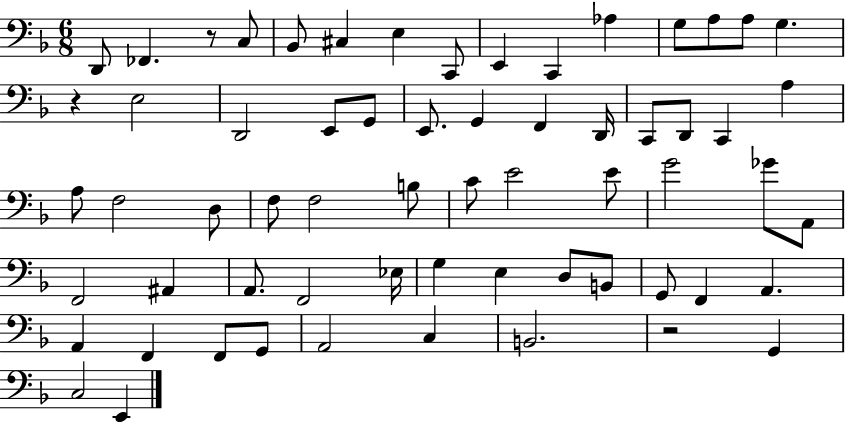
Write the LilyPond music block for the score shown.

{
  \clef bass
  \numericTimeSignature
  \time 6/8
  \key f \major
  d,8 fes,4. r8 c8 | bes,8 cis4 e4 c,8 | e,4 c,4 aes4 | g8 a8 a8 g4. | \break r4 e2 | d,2 e,8 g,8 | e,8. g,4 f,4 d,16 | c,8 d,8 c,4 a4 | \break a8 f2 d8 | f8 f2 b8 | c'8 e'2 e'8 | g'2 ges'8 a,8 | \break f,2 ais,4 | a,8. f,2 ees16 | g4 e4 d8 b,8 | g,8 f,4 a,4. | \break a,4 f,4 f,8 g,8 | a,2 c4 | b,2. | r2 g,4 | \break c2 e,4 | \bar "|."
}